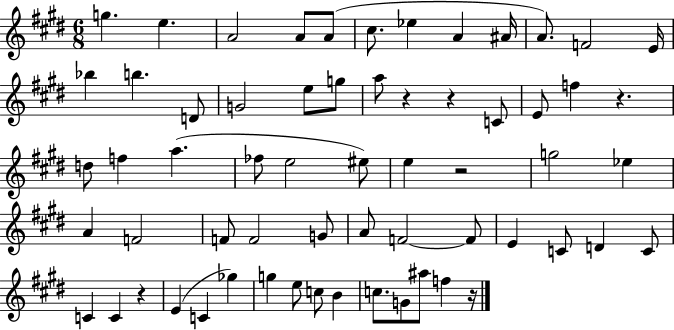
{
  \clef treble
  \numericTimeSignature
  \time 6/8
  \key e \major
  g''4. e''4. | a'2 a'8 a'8( | cis''8. ees''4 a'4 ais'16 | a'8.) f'2 e'16 | \break bes''4 b''4. d'8 | g'2 e''8 g''8 | a''8 r4 r4 c'8 | e'8 f''4 r4. | \break d''8 f''4 a''4.( | fes''8 e''2 eis''8) | e''4 r2 | g''2 ees''4 | \break a'4 f'2 | f'8 f'2 g'8 | a'8 f'2~ f'8 | e'4 c'8 d'4 c'8 | \break c'4 c'4 r4 | e'4( c'4 ges''4) | g''4 e''8 c''8 b'4 | c''8. g'8 ais''8 f''4 r16 | \break \bar "|."
}